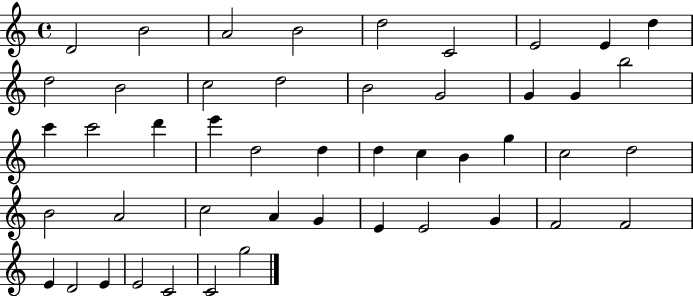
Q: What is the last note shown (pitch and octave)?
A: G5